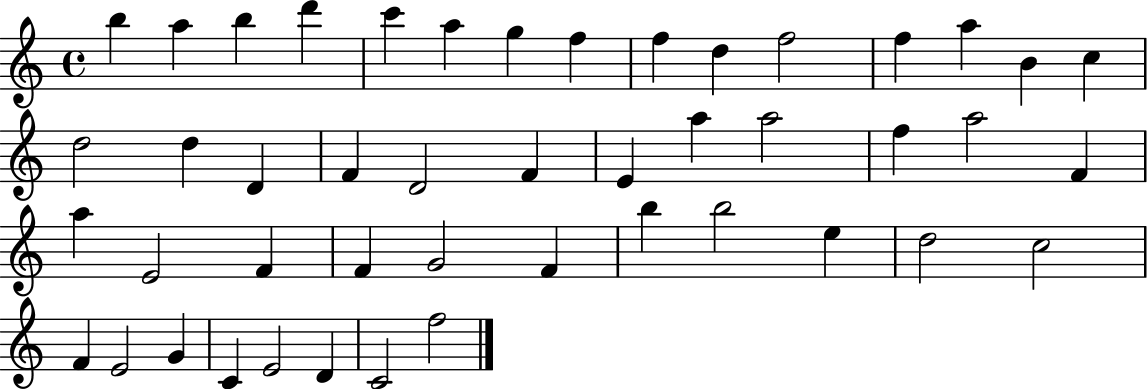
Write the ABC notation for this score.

X:1
T:
M:C
L:1/8
K:C
b2 a2 b2 d'2 | c'2 a2 g2 f2 | f2 d2 f4 | f2 a2 B2 c2 |
d4 d2 D2 | F2 D4 F2 | E2 a2 a4 | f2 a4 F2 |
a2 E4 F2 | F2 G4 F2 | b2 b4 e2 | d4 c4 |
F2 E4 G2 | C2 E4 D2 | C4 f4 |]